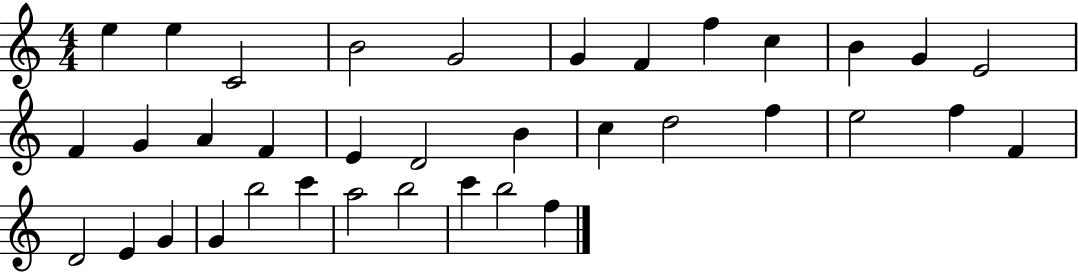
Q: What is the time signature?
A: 4/4